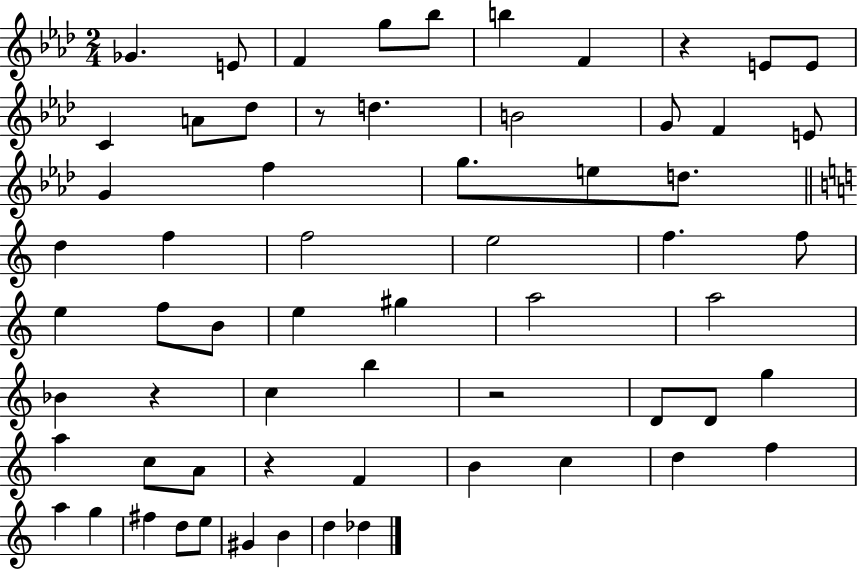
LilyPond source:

{
  \clef treble
  \numericTimeSignature
  \time 2/4
  \key aes \major
  ges'4. e'8 | f'4 g''8 bes''8 | b''4 f'4 | r4 e'8 e'8 | \break c'4 a'8 des''8 | r8 d''4. | b'2 | g'8 f'4 e'8 | \break g'4 f''4 | g''8. e''8 d''8. | \bar "||" \break \key c \major d''4 f''4 | f''2 | e''2 | f''4. f''8 | \break e''4 f''8 b'8 | e''4 gis''4 | a''2 | a''2 | \break bes'4 r4 | c''4 b''4 | r2 | d'8 d'8 g''4 | \break a''4 c''8 a'8 | r4 f'4 | b'4 c''4 | d''4 f''4 | \break a''4 g''4 | fis''4 d''8 e''8 | gis'4 b'4 | d''4 des''4 | \break \bar "|."
}